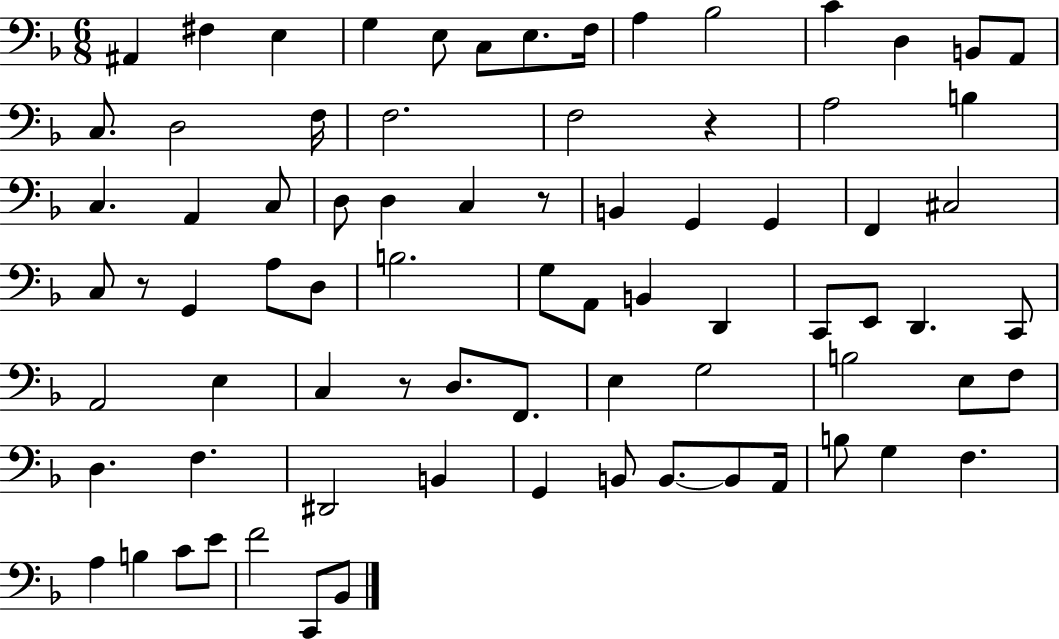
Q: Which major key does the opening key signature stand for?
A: F major